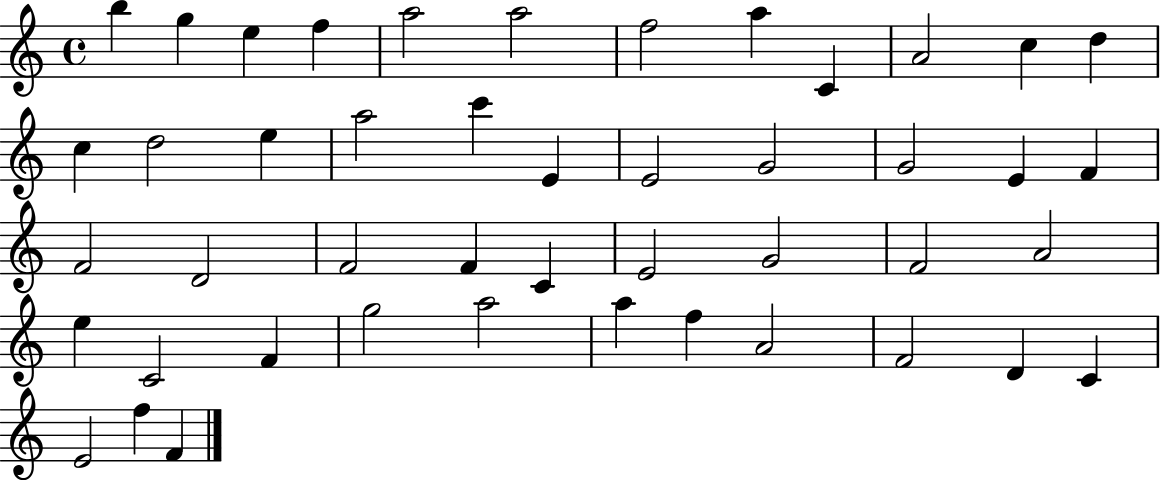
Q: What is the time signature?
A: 4/4